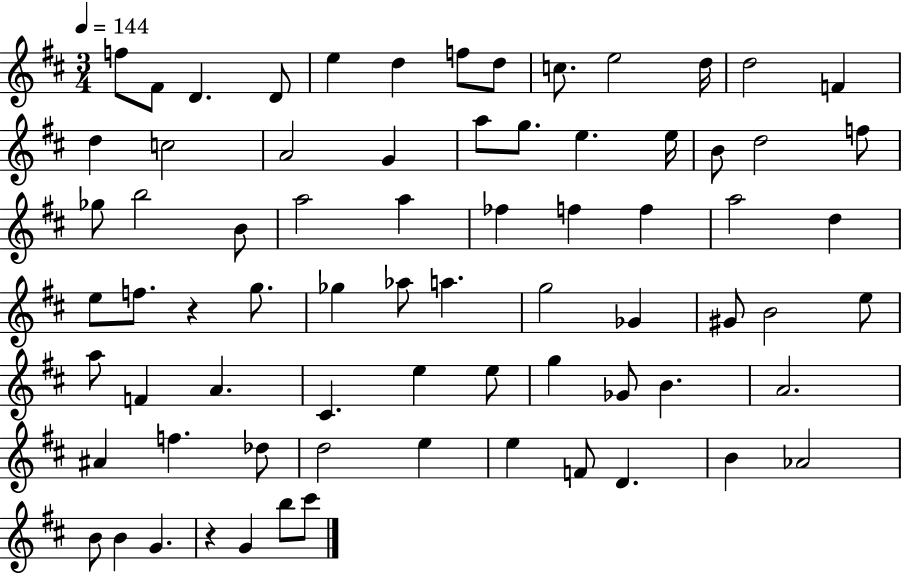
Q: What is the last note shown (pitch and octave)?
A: C#6